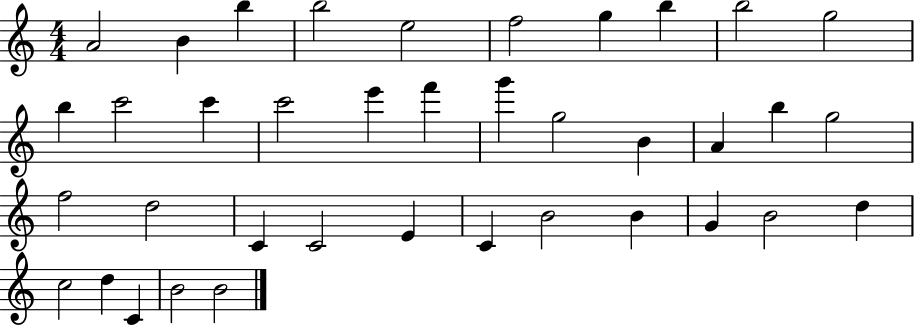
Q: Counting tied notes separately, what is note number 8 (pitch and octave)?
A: B5